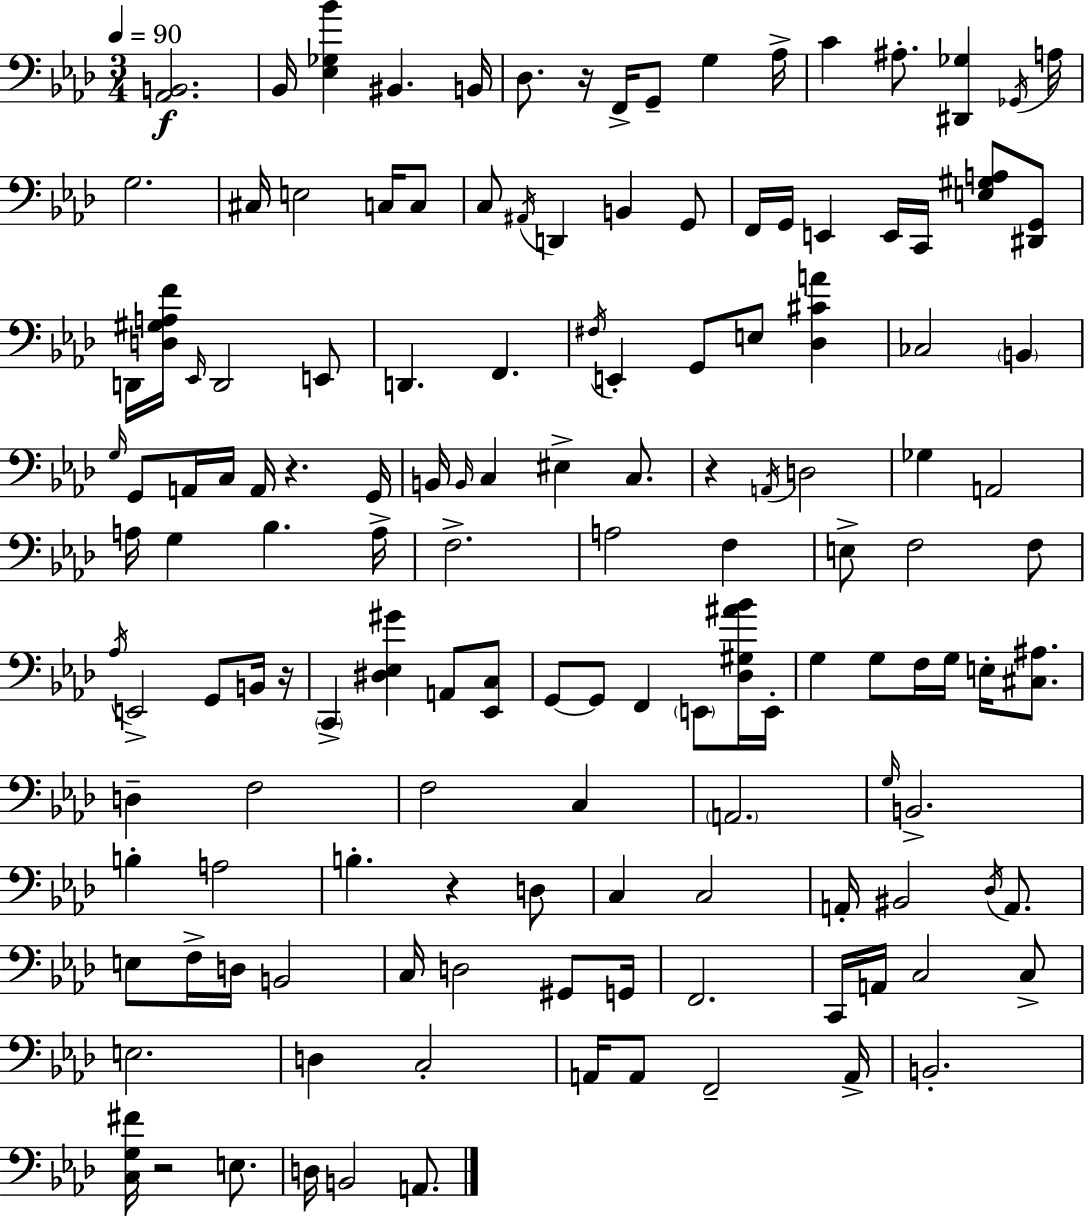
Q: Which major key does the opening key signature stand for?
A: Ab major